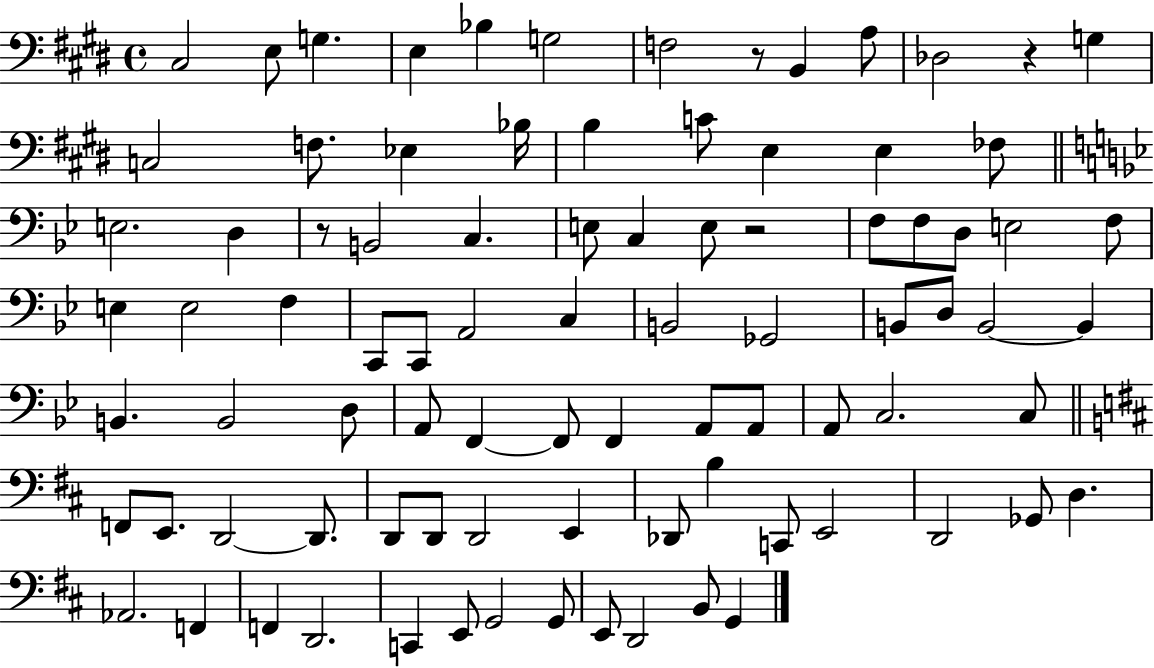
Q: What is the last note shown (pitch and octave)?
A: G2